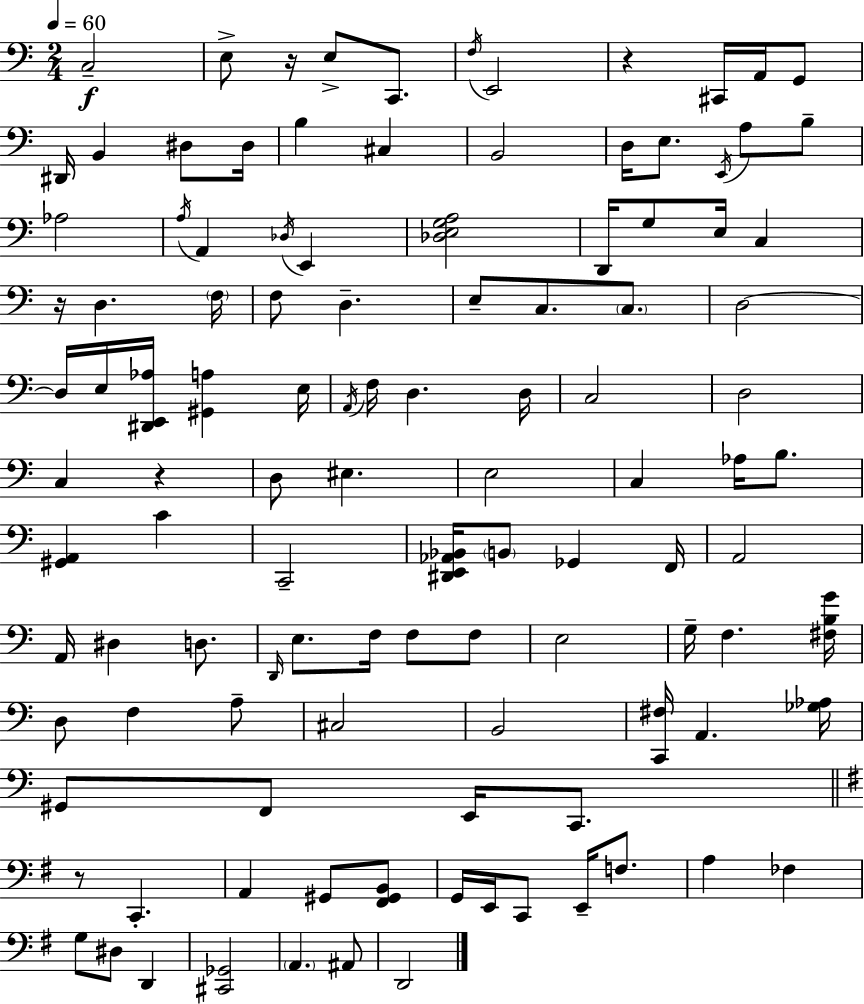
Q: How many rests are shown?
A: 5